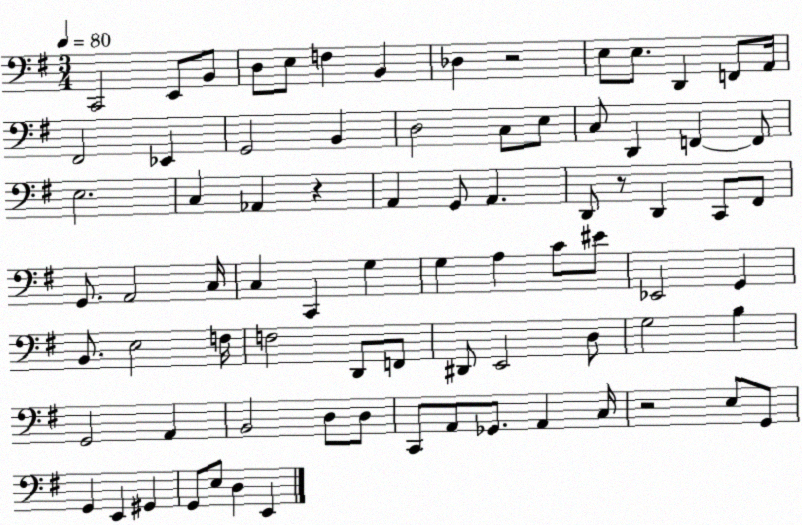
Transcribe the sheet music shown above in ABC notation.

X:1
T:
M:3/4
L:1/8
Q:1/4=80
K:G clef=bass
C,,4 E,, B,, | D, E, =F,2 B,,2 | _D,2 z4 | E, E,3/2 D,,2 =F,, A,,/2 |
F,,4 _E,,2 | G,,4 B,,2 | D,4 C, E, | C, D,,2 =F,,2- =F,, |
E,6 | C,2 _A,,2 z2 | A,,2 G,, A,,3 | D,, z D,,2 C,, F,, |
G,,3/2 A,,4 C,/2 | C,2 C,,2 G,2 | G,2 A,2 C ^E | _E,,4 G,,2 |
B,,3/2 E,4 =F,/2 | =F,4 D,, =F,, | ^D,, E,,4 =D, | G,4 B,2 |
G,,4 A,,2 | B,,4 D, D, | C,, A,, _G,,3/2 A,,2 C,/2 | z4 E, G,, |
G,,2 E,,2 ^G,,2 | G,, E, D,2 E,,2 |]